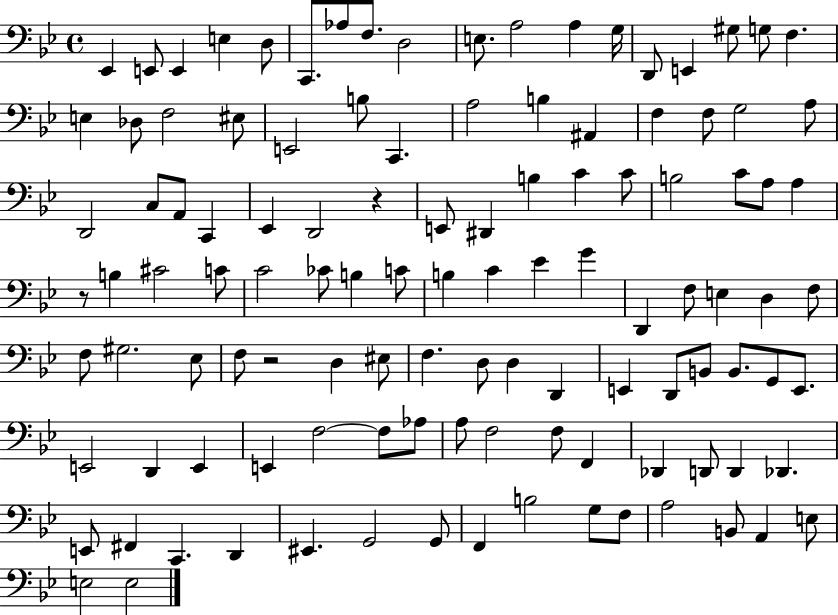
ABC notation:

X:1
T:
M:C
L:1/8
K:Bb clef=bass
E,,2 =E,, =E,,2 =E,2 D, | C,,3/2 _A, F,3/2 D,4 | =E,3/2 A,4 A,2 G,/2 | D,, =E,,2 ^G, =G, F,3 |
=E,2 _D, F,4 ^E, | =E,,4 =B, C,,3 | A,4 =B,2 ^A,,2 | F,2 F, G,4 A, |
D,,4 C, A,, C,,2 | E,,2 D,,4 z2 | =E,, ^D,,2 =B,2 C2 C | =B,4 C A, A,2 |
z =B,2 ^C4 =C | C4 _C =B,2 =C | =B,2 C2 E2 G2 | D,,2 F, =E,2 D,2 F, |
F, ^G,6 E, | F, z4 D,2 ^E, | F,3 D, D,2 D,,2 | =E,,2 D,, =B,, =B,,3/2 G,, =E,,3/2 |
=E,,4 D,,2 =E,,2 | =E,,2 F,4- F, _A, | A, F,4 F, F,,2 | _D,,2 =D,, =D,,2 _D,,3 |
=E,, ^F,,2 C,,3 D,,2 | ^E,,3 G,,4 G,, | F,,2 =B,4 G, F, | A,4 =B,, A,,2 =E, |
=E,4 =E,4 |]